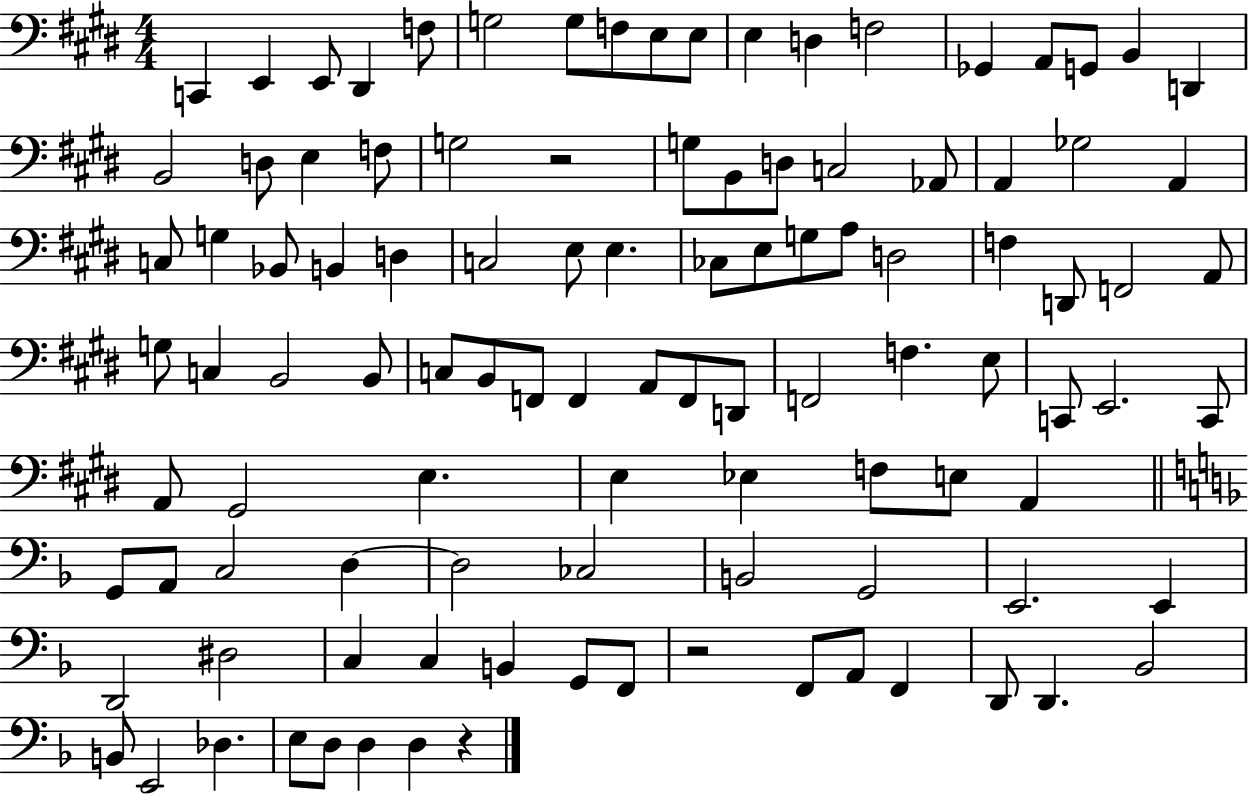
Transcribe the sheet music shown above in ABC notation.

X:1
T:
M:4/4
L:1/8
K:E clef=bass
=C,,2 E,,2 E,, D,,2 =F, | =G,4 =G, =F, E, E, | E,2 =D,2 =F,4 | _G,,2 A,, =G,, B,,2 =D,,2 |
B,,4 =D, E,2 =F, | =G,4 z4 | =G, B,, =D, =C,4 _A,, | A,,2 _G,4 A,,2 |
=C, =G,2 _B,, =B,,2 =D,2 | =C,4 E, E,3 | _C, E, =G, A, =D,4 | =F,2 =D,, =F,,4 A,, |
=G, =C,2 B,,4 B,, | =C, B,, =F,, =F,,2 A,, =F,, =D,, | =F,,4 =F,3 E, | =C,, E,,6 =C,, |
A,, G,,4 E,3 | E,2 _E,2 =F, =E, A,,2 ||
K:Dm clef=bass
G,, A,, C,4 D,2- | D,4 _C,4 | =B,,4 G,,4 | E,,6 E,,2 |
D,,4 ^D,4 | C,2 C,2 =B,,2 G,, F,, | z4 F,, A,, F,,2 | D,, D,,3 B,,4 |
=B,, E,,4 _D,3 | E, D, D,2 D,2 z2 |]